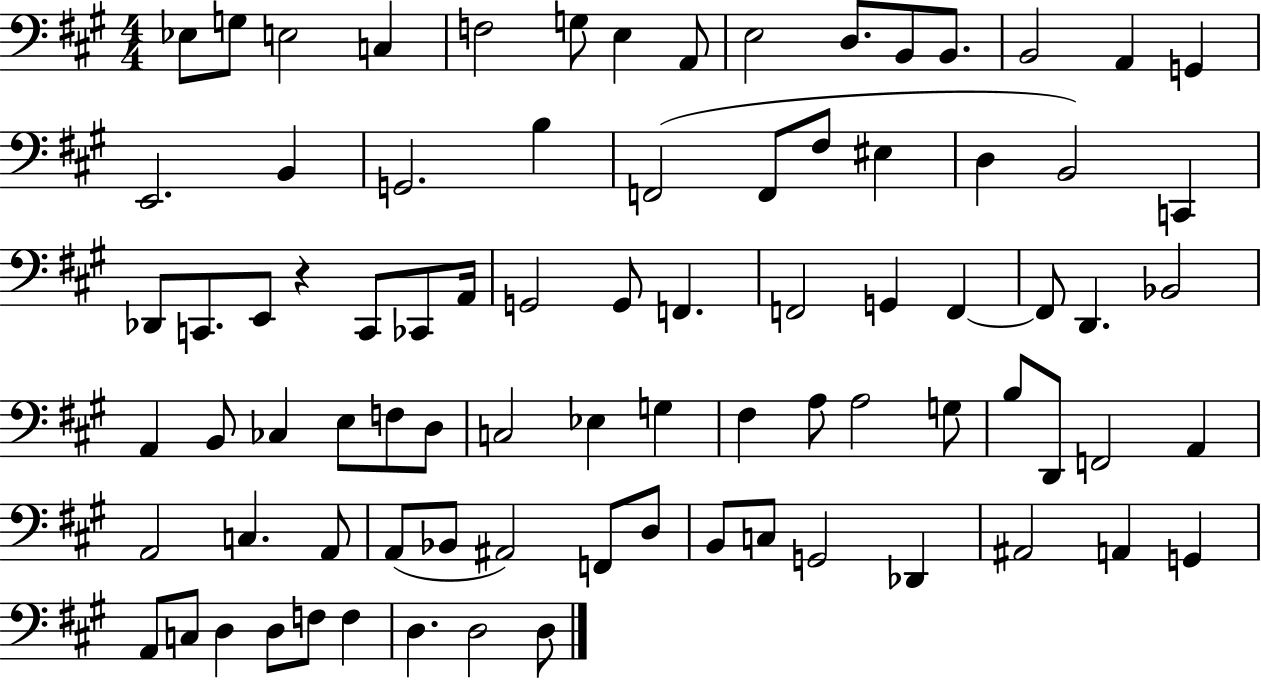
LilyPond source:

{
  \clef bass
  \numericTimeSignature
  \time 4/4
  \key a \major
  ees8 g8 e2 c4 | f2 g8 e4 a,8 | e2 d8. b,8 b,8. | b,2 a,4 g,4 | \break e,2. b,4 | g,2. b4 | f,2( f,8 fis8 eis4 | d4 b,2) c,4 | \break des,8 c,8. e,8 r4 c,8 ces,8 a,16 | g,2 g,8 f,4. | f,2 g,4 f,4~ | f,8 d,4. bes,2 | \break a,4 b,8 ces4 e8 f8 d8 | c2 ees4 g4 | fis4 a8 a2 g8 | b8 d,8 f,2 a,4 | \break a,2 c4. a,8 | a,8( bes,8 ais,2) f,8 d8 | b,8 c8 g,2 des,4 | ais,2 a,4 g,4 | \break a,8 c8 d4 d8 f8 f4 | d4. d2 d8 | \bar "|."
}